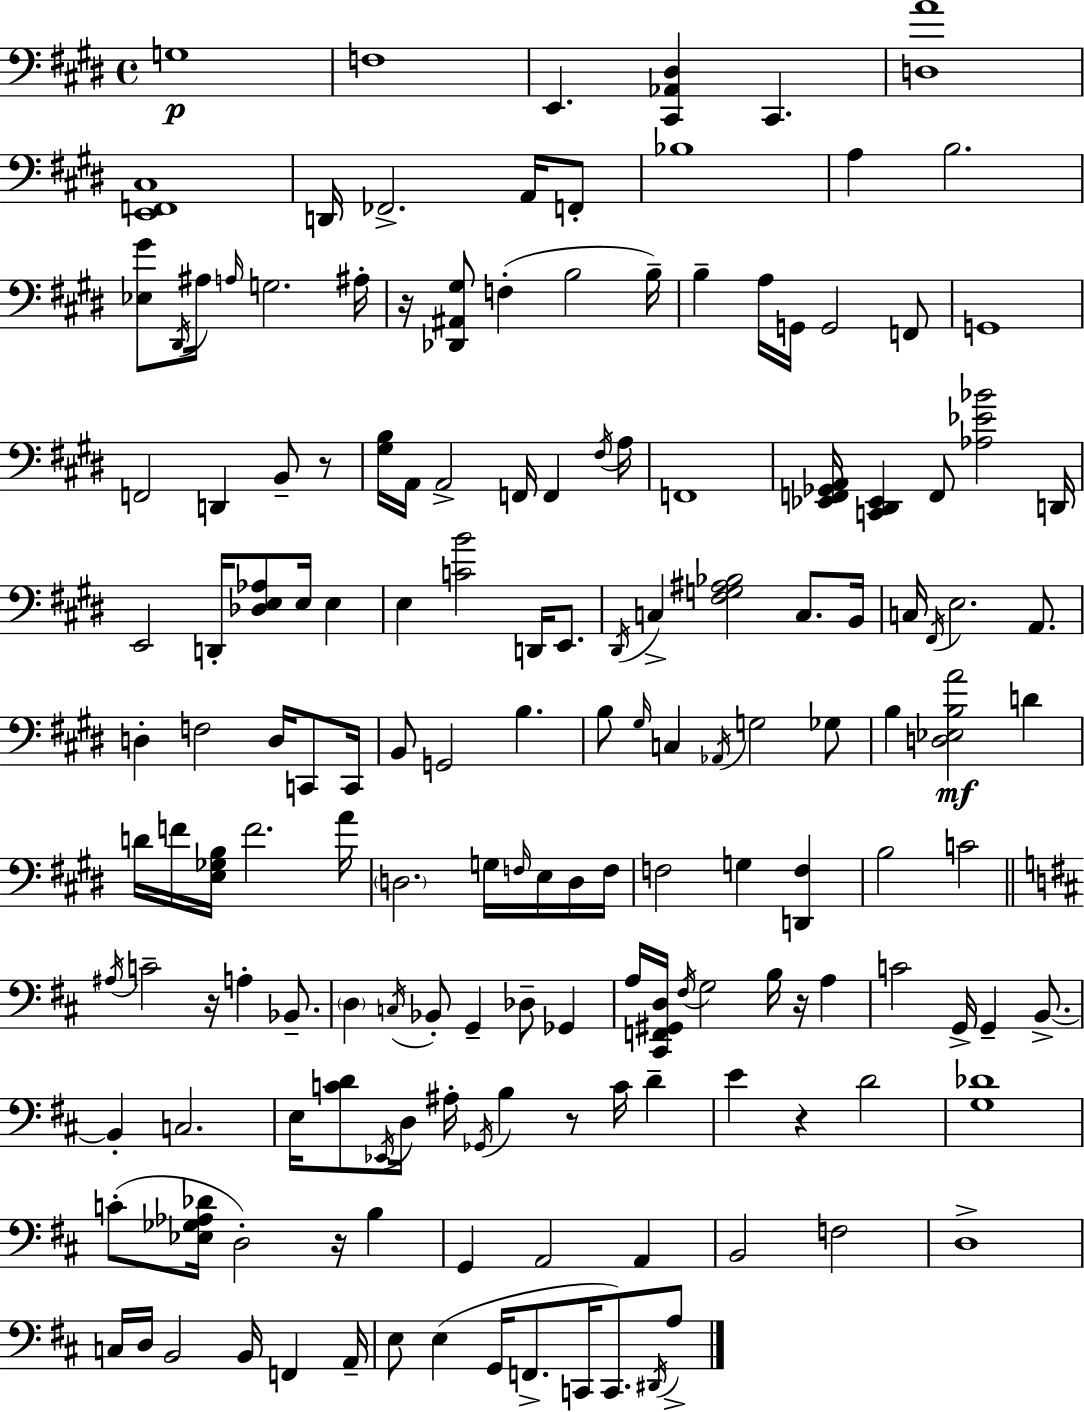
{
  \clef bass
  \time 4/4
  \defaultTimeSignature
  \key e \major
  g1\p | f1 | e,4. <cis, aes, dis>4 cis,4. | <d a'>1 | \break <e, f, cis>1 | d,16 fes,2.-> a,16 f,8-. | bes1 | a4 b2. | \break <ees gis'>8 \acciaccatura { dis,16 } ais16 \grace { a16 } g2. ais16-. | r16 <des, ais, gis>8 f4-.( b2 b16--) | b4-- a16 g,16 g,2 f,8 | g,1 | \break f,2 d,4 b,8-- r8 | <gis b>16 a,16 a,2-> f,16 f,4 \acciaccatura { fis16 } a16 | f,1 | <ees, f, ges, a,>16 <c, dis, ees,>4 f,8 <aes ees' bes'>2 d,16 | \break e,2 d,16-. <des e aes>8 e16 e4 | e4 <c' b'>2 d,16 e,8. | \acciaccatura { dis,16 } c4-> <fis g ais bes>2 c8. b,16 | c16 \acciaccatura { fis,16 } e2. a,8. | \break d4-. f2 d16 c,8 c,16 | b,8 g,2 b4. | b8 \grace { gis16 } c4 \acciaccatura { aes,16 } g2 ges8 | b4 <d ees b a'>2\mf d'4 | \break d'16 f'16 <e ges b>16 f'2. a'16 | \parenthesize d2. g16 \grace { f16 } e16 d16 f16 | f2 g4 <d, f>4 | b2 c'2 | \break \bar "||" \break \key d \major \acciaccatura { ais16 } c'2-- r16 a4-. bes,8.-- | \parenthesize d4 \acciaccatura { c16 } bes,8-. g,4-- des8-- ges,4 | a16 <cis, f, gis, d>16 \acciaccatura { fis16 } g2 b16 r16 a4 | c'2 g,16-> g,4-- b,8.->~ | \break b,4-. c2. | e16 <c' d'>8 \acciaccatura { ees,16 } d16 ais16-. \acciaccatura { ges,16 } b4 r8 c'16 d'4-- | e'4 r4 d'2 | <g des'>1 | \break c'8-.( <ees ges aes des'>16 d2-.) r16 b4 | g,4 a,2 a,4 | b,2 f2 | d1-> | \break c16 d16 b,2 b,16 f,4 a,16-- | e8 e4( g,16 f,8.-> c,16 c,8.) \acciaccatura { dis,16 } a8-> | \bar "|."
}